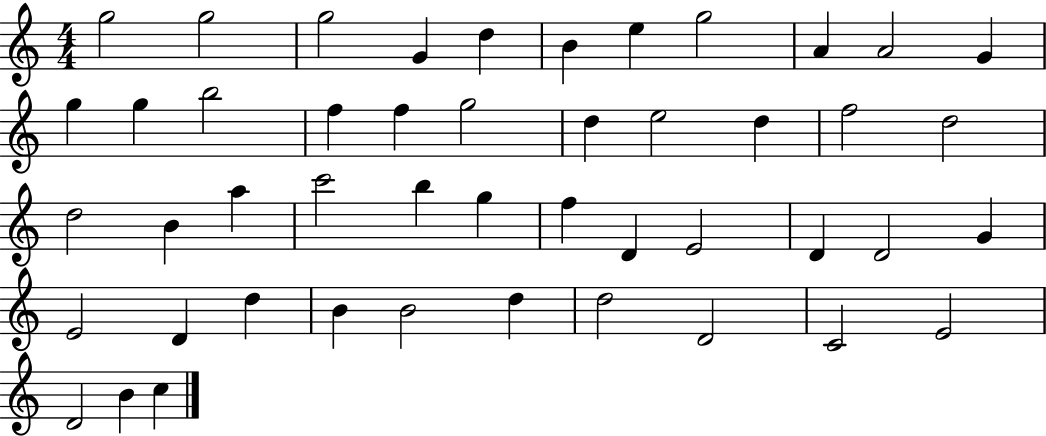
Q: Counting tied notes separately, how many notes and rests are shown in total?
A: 47